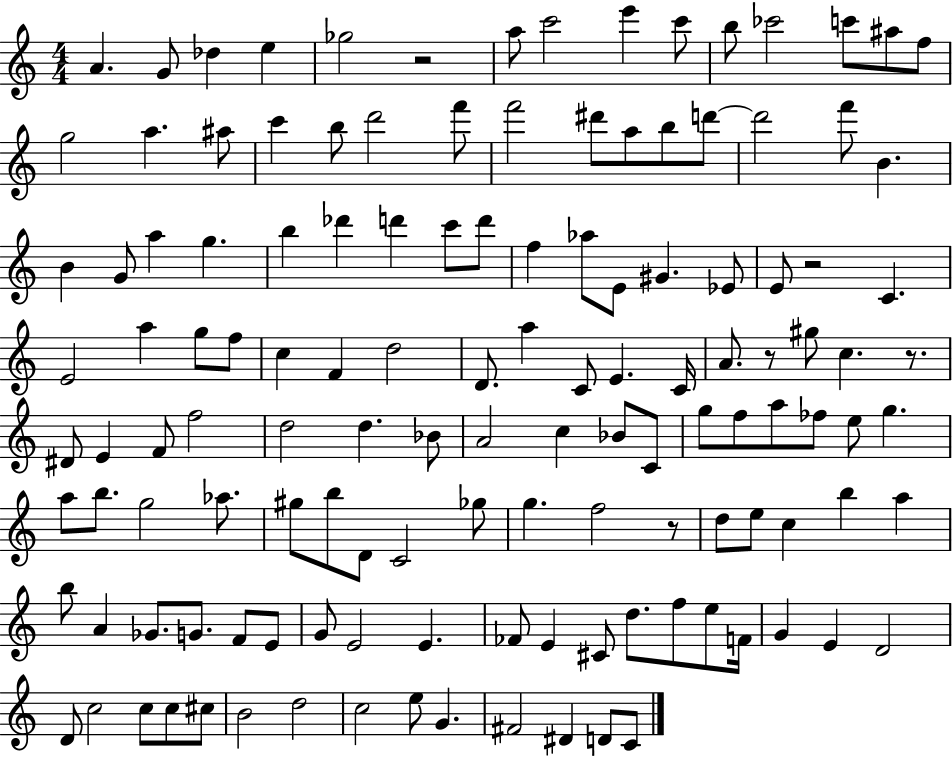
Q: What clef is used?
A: treble